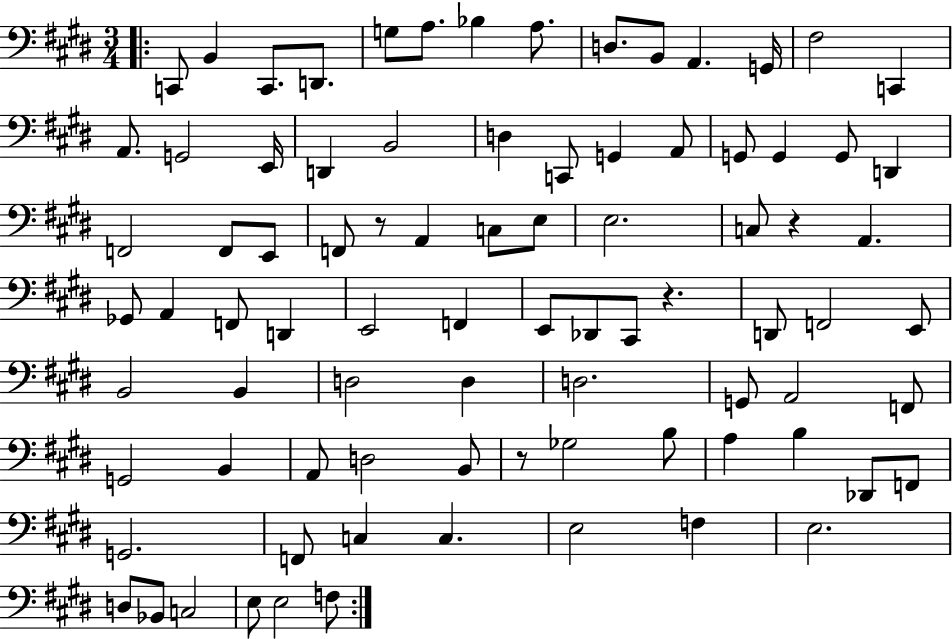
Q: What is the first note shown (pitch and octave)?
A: C2